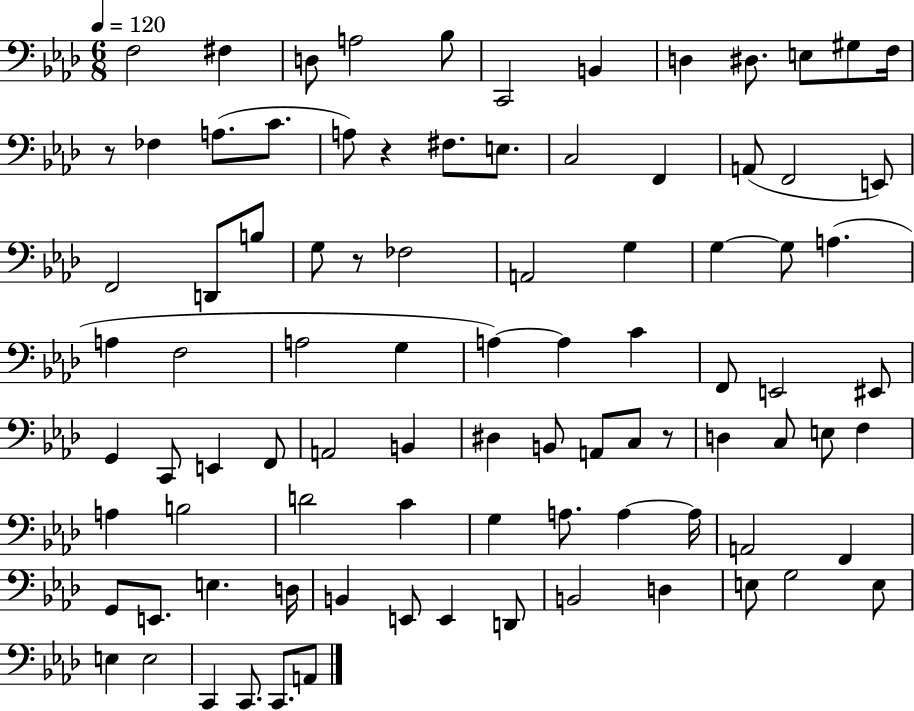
{
  \clef bass
  \numericTimeSignature
  \time 6/8
  \key aes \major
  \tempo 4 = 120
  f2 fis4 | d8 a2 bes8 | c,2 b,4 | d4 dis8. e8 gis8 f16 | \break r8 fes4 a8.( c'8. | a8) r4 fis8. e8. | c2 f,4 | a,8( f,2 e,8) | \break f,2 d,8 b8 | g8 r8 fes2 | a,2 g4 | g4~ g8 a4.( | \break a4 f2 | a2 g4 | a4~) a4 c'4 | f,8 e,2 eis,8 | \break g,4 c,8 e,4 f,8 | a,2 b,4 | dis4 b,8 a,8 c8 r8 | d4 c8 e8 f4 | \break a4 b2 | d'2 c'4 | g4 a8. a4~ a16 | a,2 f,4 | \break g,8 e,8. e4. d16 | b,4 e,8 e,4 d,8 | b,2 d4 | e8 g2 e8 | \break e4 e2 | c,4 c,8. c,8. a,8 | \bar "|."
}